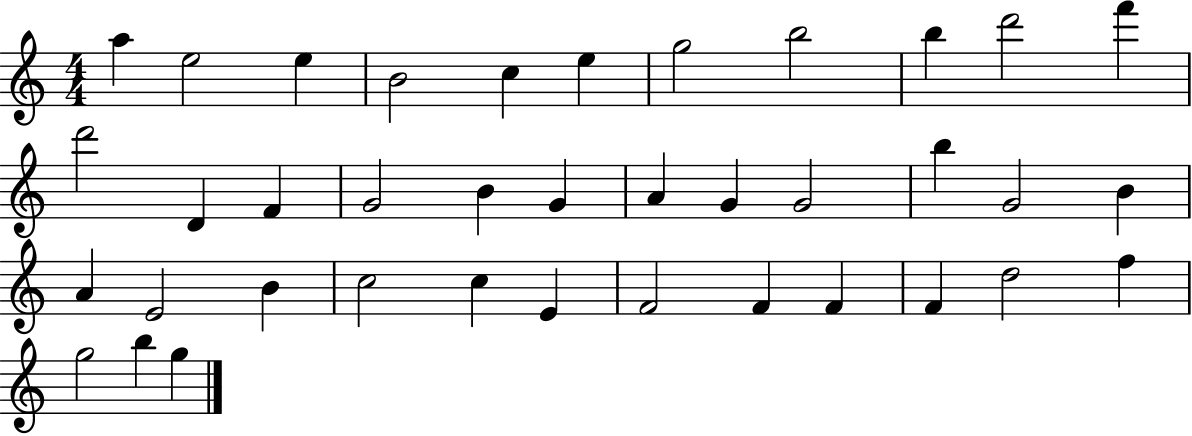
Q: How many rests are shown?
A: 0